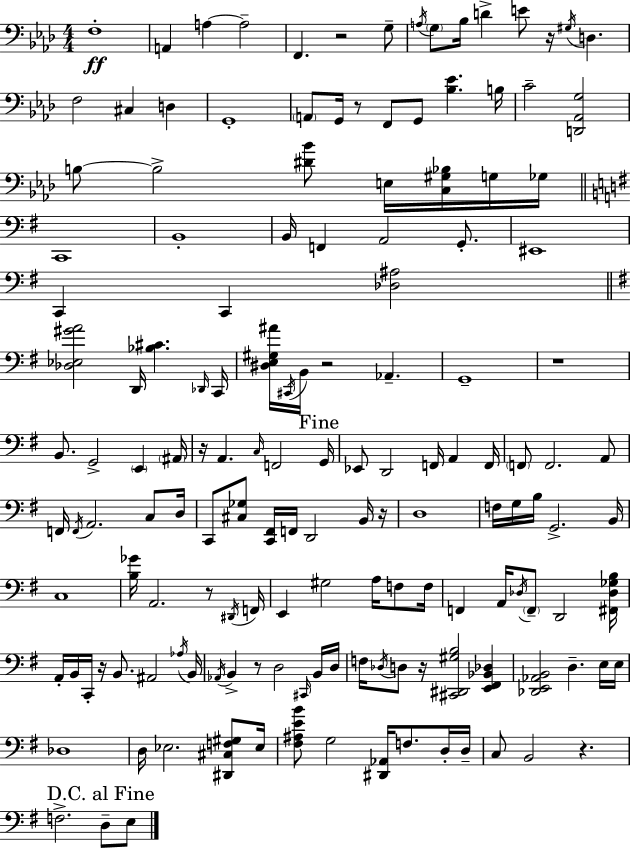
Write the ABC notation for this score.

X:1
T:
M:4/4
L:1/8
K:Fm clef=bass
!ff!.F,8 | =A,,2 =A,2- !tenuto!=A,4 | F,,3 z4 !tenuto!G, | {/=A,/2} G, B,/2 !accent!=D2 =E z/2 {/^G,/2} =D,3 |
F,4 ^C,2 =D,2 | .G,,8 | =A,, G,,/2 z F,, G,, [B,E]3 =B,/2 | !tenuto!C4 [=D,,A,,G,]4 |
=B,- !accent!=B,4 [^D_B] =E,/2 [C,^G,_B,]/2 =G,/2 _G,/2 ||
K:Em clef=bass
C,,8 | .B,,8 | B,,/2 =F,,2 A,,4 .G,,3/2 | ^E,,8 |
C,,2 C,,2 [_D,^A,]4 ||
K:Em clef=bass
[_D,_E,^GA]4 =D,,/2 [_B,^C]3 {_D,,/2} =C,,/2 | [^D,E,^G,^A]/2 {/^C,,/2} B,,/2 z4 !tenuto!_A,,3 | !tenuto!G,,8 | z8 |
B,,3/2 !accent!G,,4 E,,2 ^A,,/2 | z/2 A,,3 {C,/2} =F,,4 G,,/2 "^Fine"| _E,, D,,4 =F,,/2 A,,2 =F,,/2 | =F,, =F,,6 A,, |
=F,,/2 {/=F,,/2} A,,6 C, D,/2 | C,, [^C,_G,] [=C,,F,,]/2 =F,,/2 D,,4 B,,/2 z/2 | D,8 | =F,/2 G,/2 B,/2 !accent!G,,6 B,,/2 |
C,8 | [B,_G]/2 A,,6 z {/^D,,/2} =F,,/2 | E,,2 ^G,4 A,/2 =F, =F,/2 | =F,,2 A,,/2 {/_D,/2} !tenuto!=F,, =D,,4 [^F,,_D,_G,B,]/2 |
.A,,/2 B,,/2 .C,,/2 z/2 B,,3/2 ^A,,4 {/_A,/2} B,,/2 | {/_A,,/2} !accent!B,,2 z D,4 {^C,,/2} B,,/2 D,/2 | =F,/2 {/_D,/2} =D, z/2 [^C,,^D,,^G,B,]4 [E,,^F,,_B,,_D,]2 | [_D,,E,,_A,,B,,]4 !tenuto!=D,3 E,/2 E,/2 |
_D,8 | D,/2 _E,6 [^D,,^C,=F,^G,] _E,/2 | [F,^A,EB] G,4 [^D,,_A,,]/2 =F,3/2 .=D,/2 !tenuto!=D,/2 | C, B,,4 z3 |
!accent!=F,6 !tenuto!D, E, "^D.C. al Fine"|]